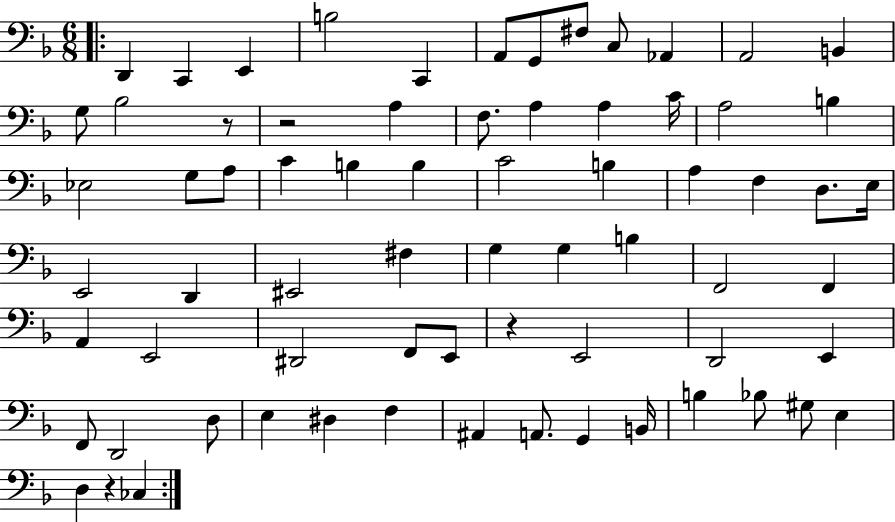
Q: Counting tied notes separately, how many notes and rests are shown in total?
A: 70